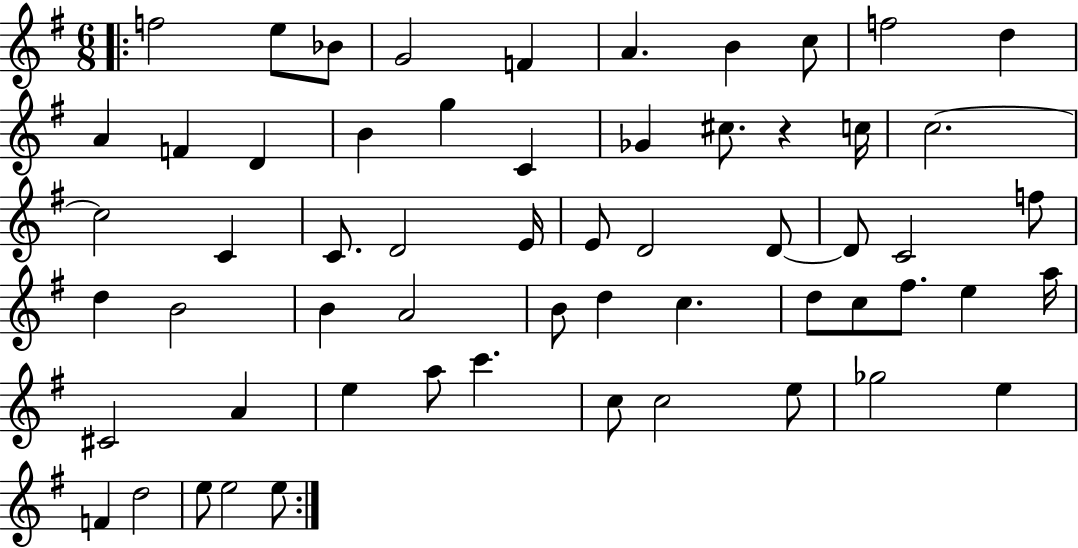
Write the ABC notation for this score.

X:1
T:
M:6/8
L:1/8
K:G
|: =f4 e _B | G4 =F2 | A3 B2 c | =f4 d2 |
A2 =F2 D2 | B2 g2 C2 | _G2 ^c3/2 z2 =c/2 | c6- |
c4 C2 | C3/2 D4 E/2 | E D4 D- | D C4 =f |
d2 B4 | B2 A4 | B d2 c3 | d c f3/2 e2 a/2 |
^C4 A2 | e2 a c'3 | c c4 e | _g4 e2 |
=F2 d4 | e e4 e :|